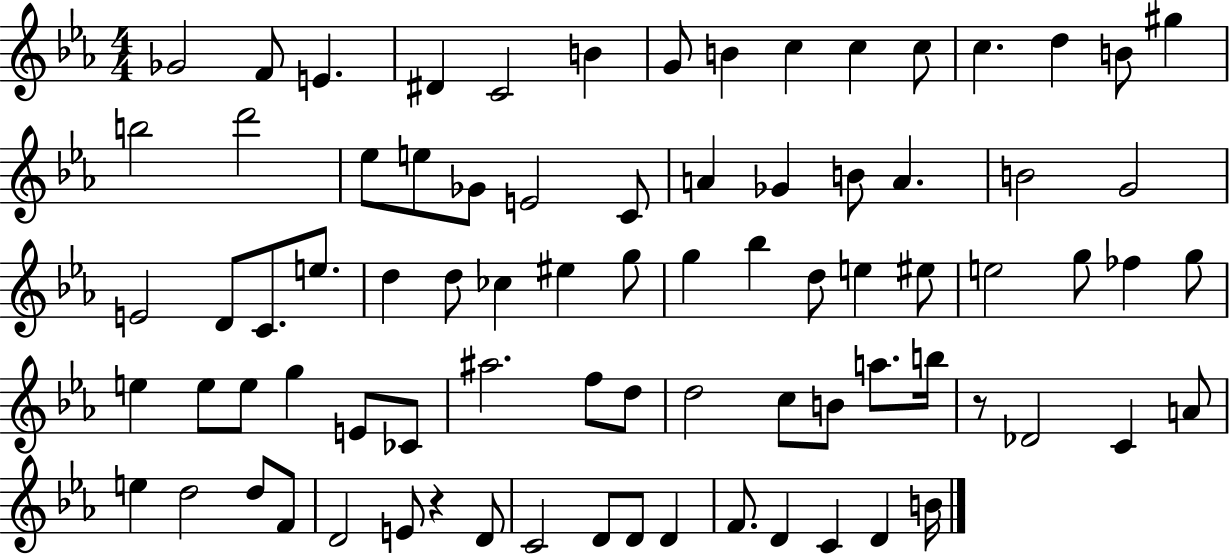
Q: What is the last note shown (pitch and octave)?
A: B4